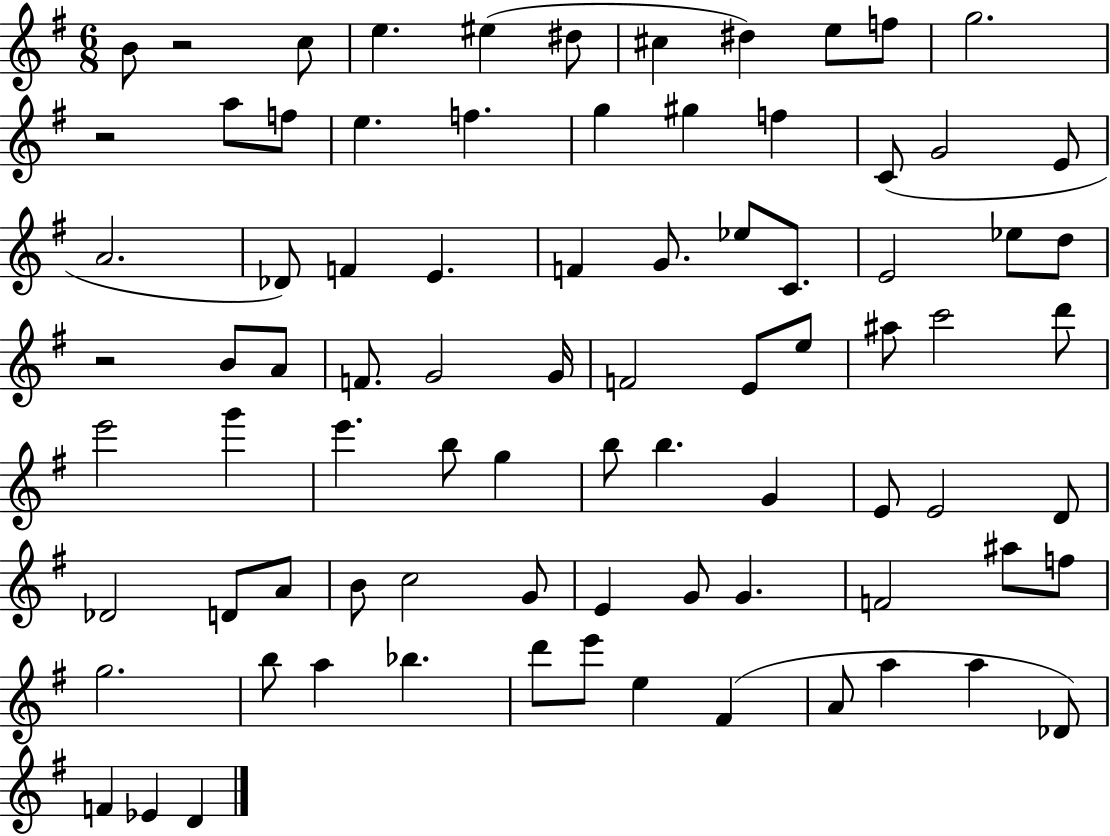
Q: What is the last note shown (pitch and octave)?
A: D4